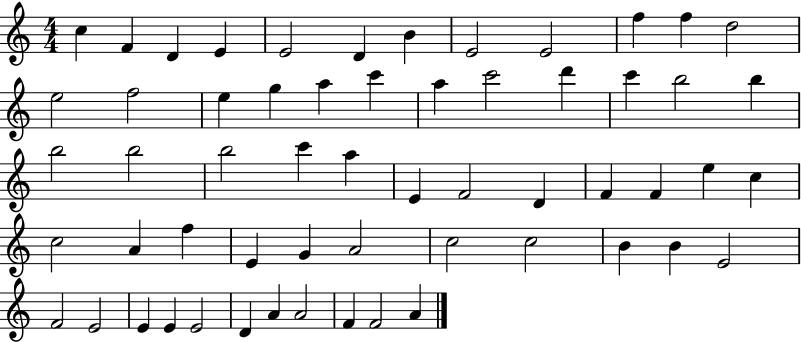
C5/q F4/q D4/q E4/q E4/h D4/q B4/q E4/h E4/h F5/q F5/q D5/h E5/h F5/h E5/q G5/q A5/q C6/q A5/q C6/h D6/q C6/q B5/h B5/q B5/h B5/h B5/h C6/q A5/q E4/q F4/h D4/q F4/q F4/q E5/q C5/q C5/h A4/q F5/q E4/q G4/q A4/h C5/h C5/h B4/q B4/q E4/h F4/h E4/h E4/q E4/q E4/h D4/q A4/q A4/h F4/q F4/h A4/q